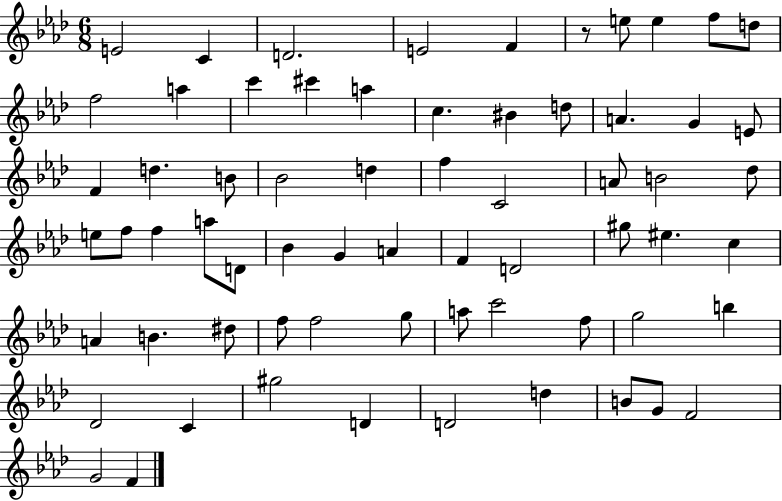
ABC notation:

X:1
T:
M:6/8
L:1/8
K:Ab
=E4 C2 | =D6 | =E4 F2 | z =e =e2 f =d |
f4 =a2 | c'2 ^c'2 =a2 | c3 ^B2 =d | =A3 G2 =E |
F2 =d3 =B | B4 =d2 | f2 C4 | =A =B4 d |
=e f f2 =a =D | B2 G2 =A2 | F2 =D4 | ^g ^e3 c2 |
=A2 =B3 ^d | f f4 g | =a c'4 f | g4 =b2 |
D4 C2 | ^g4 =D2 | =D4 =d2 | =B G F4 |
G4 F2 |]